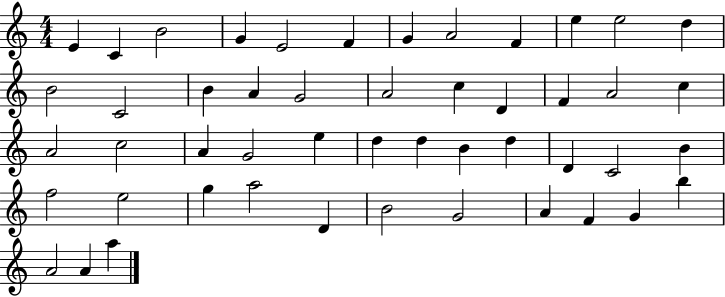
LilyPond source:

{
  \clef treble
  \numericTimeSignature
  \time 4/4
  \key c \major
  e'4 c'4 b'2 | g'4 e'2 f'4 | g'4 a'2 f'4 | e''4 e''2 d''4 | \break b'2 c'2 | b'4 a'4 g'2 | a'2 c''4 d'4 | f'4 a'2 c''4 | \break a'2 c''2 | a'4 g'2 e''4 | d''4 d''4 b'4 d''4 | d'4 c'2 b'4 | \break f''2 e''2 | g''4 a''2 d'4 | b'2 g'2 | a'4 f'4 g'4 b''4 | \break a'2 a'4 a''4 | \bar "|."
}